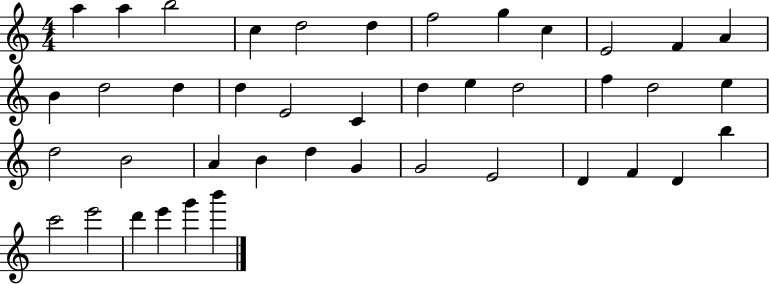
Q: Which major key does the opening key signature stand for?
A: C major